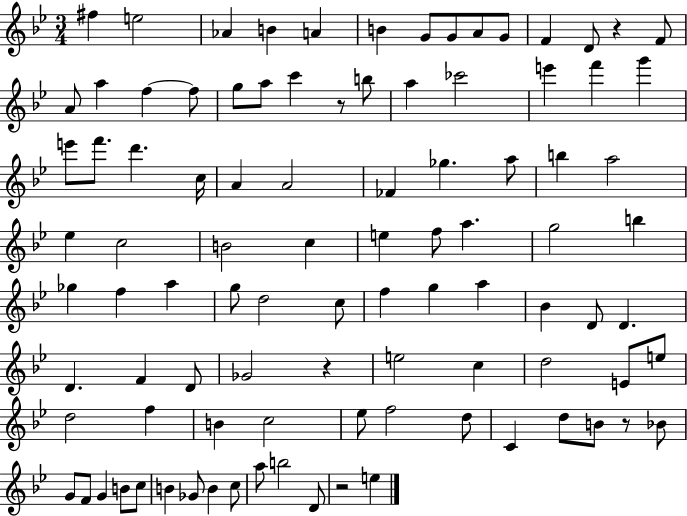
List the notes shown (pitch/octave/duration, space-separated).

F#5/q E5/h Ab4/q B4/q A4/q B4/q G4/e G4/e A4/e G4/e F4/q D4/e R/q F4/e A4/e A5/q F5/q F5/e G5/e A5/e C6/q R/e B5/e A5/q Cb6/h E6/q F6/q G6/q E6/e F6/e. D6/q. C5/s A4/q A4/h Fb4/q Gb5/q. A5/e B5/q A5/h Eb5/q C5/h B4/h C5/q E5/q F5/e A5/q. G5/h B5/q Gb5/q F5/q A5/q G5/e D5/h C5/e F5/q G5/q A5/q Bb4/q D4/e D4/q. D4/q. F4/q D4/e Gb4/h R/q E5/h C5/q D5/h E4/e E5/e D5/h F5/q B4/q C5/h Eb5/e F5/h D5/e C4/q D5/e B4/e R/e Bb4/e G4/e F4/e G4/q B4/e C5/e B4/q Gb4/e B4/q C5/e A5/e B5/h D4/e R/h E5/q